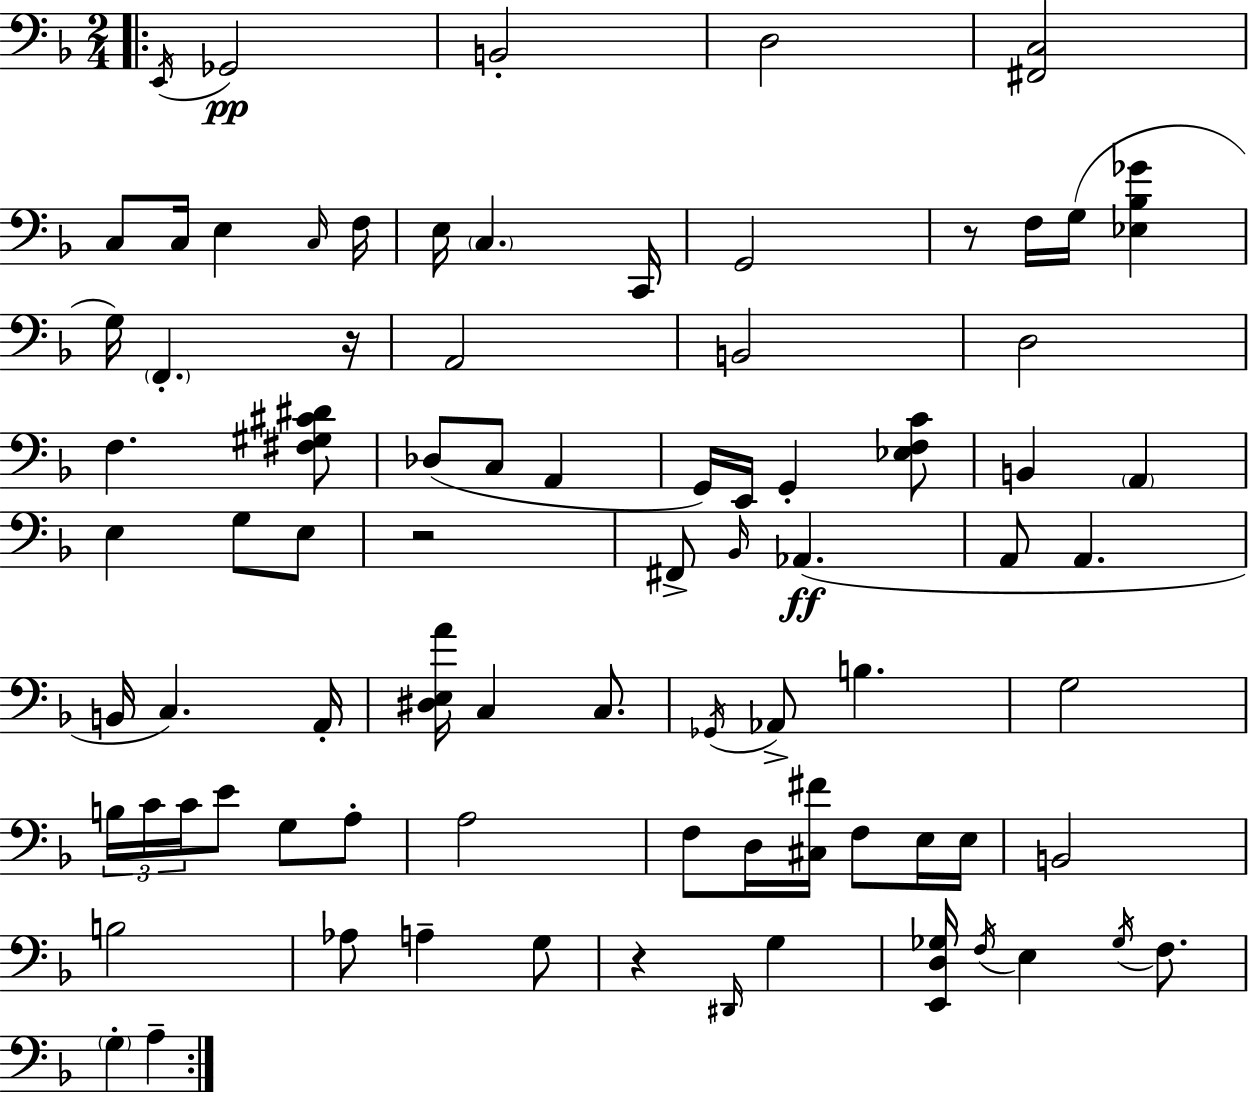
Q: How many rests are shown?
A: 4